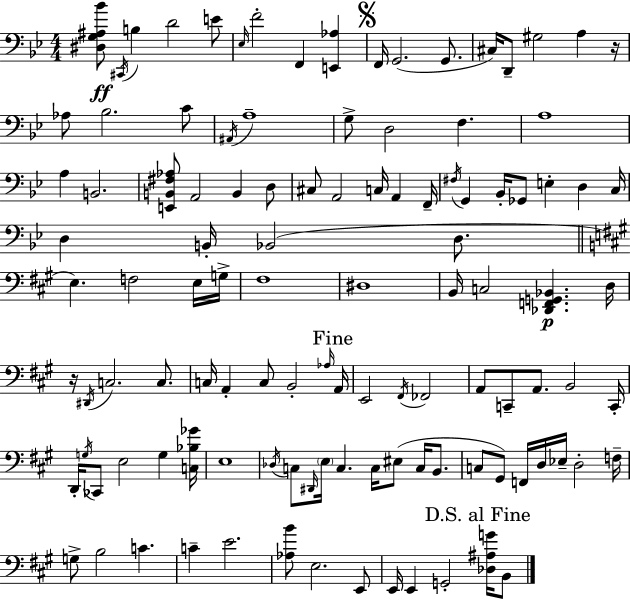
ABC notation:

X:1
T:
M:4/4
L:1/8
K:Bb clef=bass
!ff![^D,G,^A,B] {/^C,,/2} =B,2 =D4 =E | {E,/2} .F4 F,,2 [=E,,_A,]2 !segno!| F,,/2 (G,,6 G,,3/2 | ^C,/2) !tenuto!D,, ^G,4 A,2 z/2 |
_A, B,6 C | {/^A,,/2} !tenuto!=A,8 | !accent!G, D,4 F,3 | A,8 |
A,2 =B,,6 | [=E,,=B,,^F,_A,] =A,,4 =B,,2 D, | ^C, A,,4 =C,/2 A,,2 !tenuto!F,,/2 | {/^F,/2} G,,2 .B,,/2 _G,, .=E,2 D,2 C,/2 |
D,2 .=B,,/2 (_B,,4 D,3/2 ||
K:A clef=bass
E,3) =F,4 E,/2 !accent!=G,/2 | F,8 | ^D,8 | B,,/2 =C,4 !p![_D,,=F,,=G,,_B,,]3 =D,/2 |
z/2 {/^D,,/2} =C,6 =C,3/2 | =C,/2 .A,,2 =C, .B,,4 {_A,/2} =A,,/2 "^Fine"| E,,4 {/F,,/2} _F,,4 | A,, !tenuto!=C,, A,,3/2 B,,4 .=C,,/2 |
.D,,/2 {/=G,/2} _C,, E,4 =G,2 [=C,_B,_G]/2 | E,8 | {/_D,/2} =C, {^D,,/2} E,/2 =C,3 =C,/2 (^E, =C,/2 B,,3/2 | =C, G,,) =F,,/2 D,/2 !tenuto!_E,/2 .D,4 !tenuto!=F,/2 |
!accent!=G, B,4 =C3 | !tenuto!=C2 E6 | [_A,B] E,6 E,, | E,,/2 E,,2 .=G,,4 [_D,^A,=G]/2 B,, "^D.S. al Fine"|]